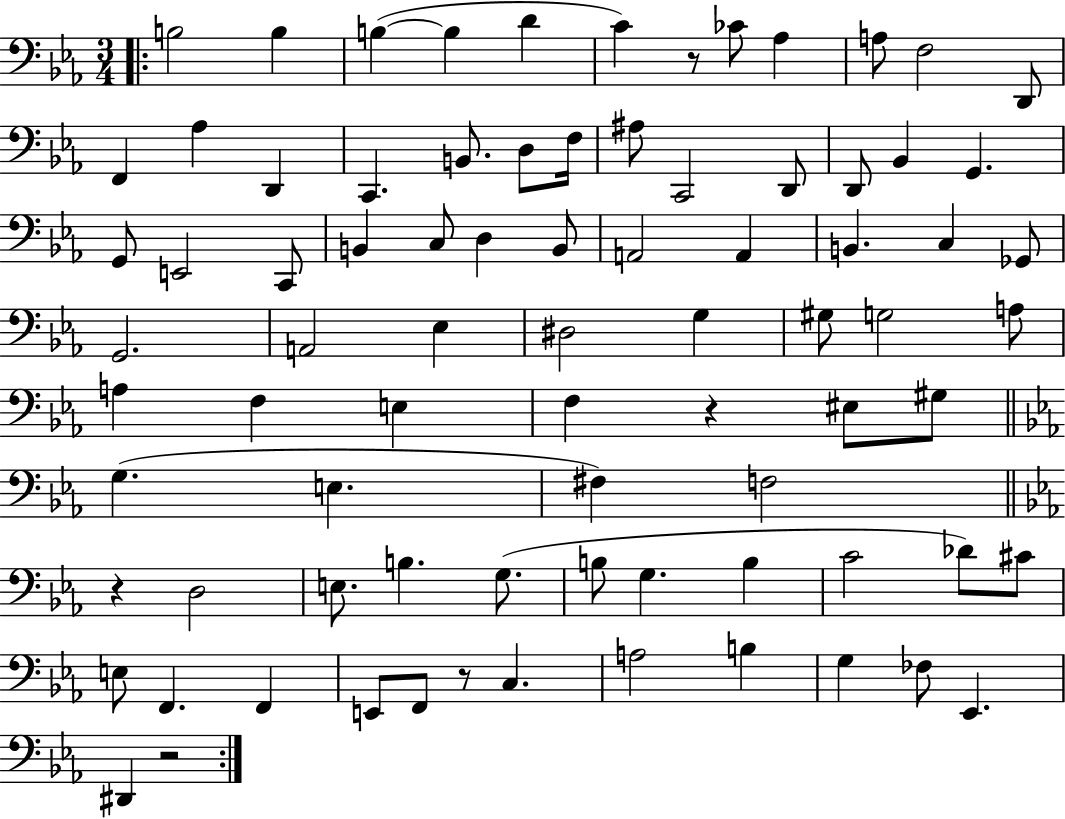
B3/h B3/q B3/q B3/q D4/q C4/q R/e Cb4/e Ab3/q A3/e F3/h D2/e F2/q Ab3/q D2/q C2/q. B2/e. D3/e F3/s A#3/e C2/h D2/e D2/e Bb2/q G2/q. G2/e E2/h C2/e B2/q C3/e D3/q B2/e A2/h A2/q B2/q. C3/q Gb2/e G2/h. A2/h Eb3/q D#3/h G3/q G#3/e G3/h A3/e A3/q F3/q E3/q F3/q R/q E#3/e G#3/e G3/q. E3/q. F#3/q F3/h R/q D3/h E3/e. B3/q. G3/e. B3/e G3/q. B3/q C4/h Db4/e C#4/e E3/e F2/q. F2/q E2/e F2/e R/e C3/q. A3/h B3/q G3/q Fb3/e Eb2/q. D#2/q R/h